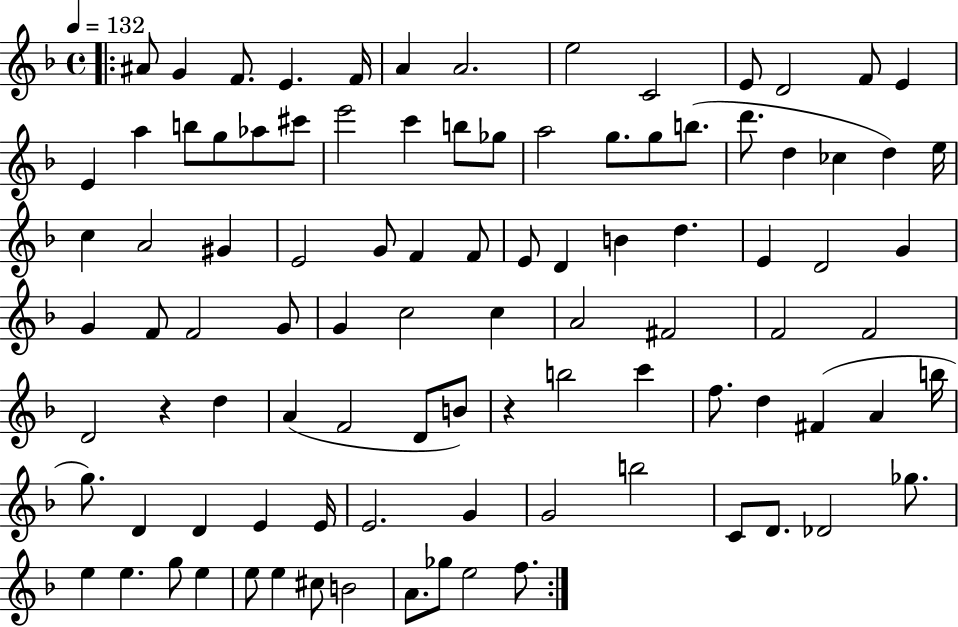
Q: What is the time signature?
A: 4/4